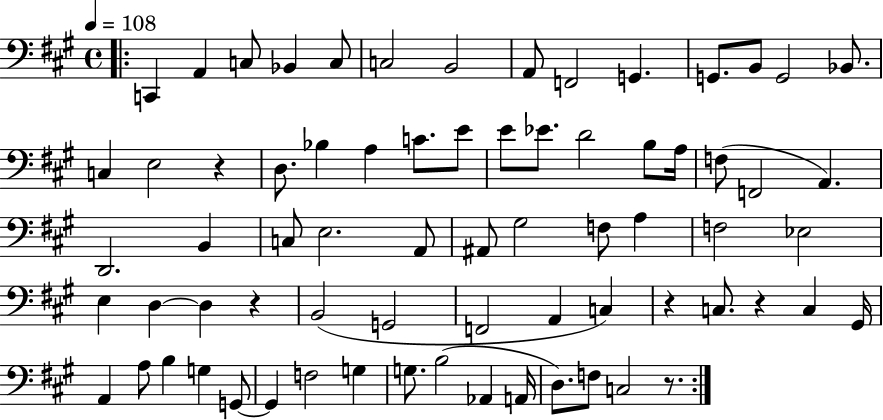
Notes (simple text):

C2/q A2/q C3/e Bb2/q C3/e C3/h B2/h A2/e F2/h G2/q. G2/e. B2/e G2/h Bb2/e. C3/q E3/h R/q D3/e. Bb3/q A3/q C4/e. E4/e E4/e Eb4/e. D4/h B3/e A3/s F3/e F2/h A2/q. D2/h. B2/q C3/e E3/h. A2/e A#2/e G#3/h F3/e A3/q F3/h Eb3/h E3/q D3/q D3/q R/q B2/h G2/h F2/h A2/q C3/q R/q C3/e. R/q C3/q G#2/s A2/q A3/e B3/q G3/q G2/e G2/q F3/h G3/q G3/e. B3/h Ab2/q A2/s D3/e. F3/e C3/h R/e.